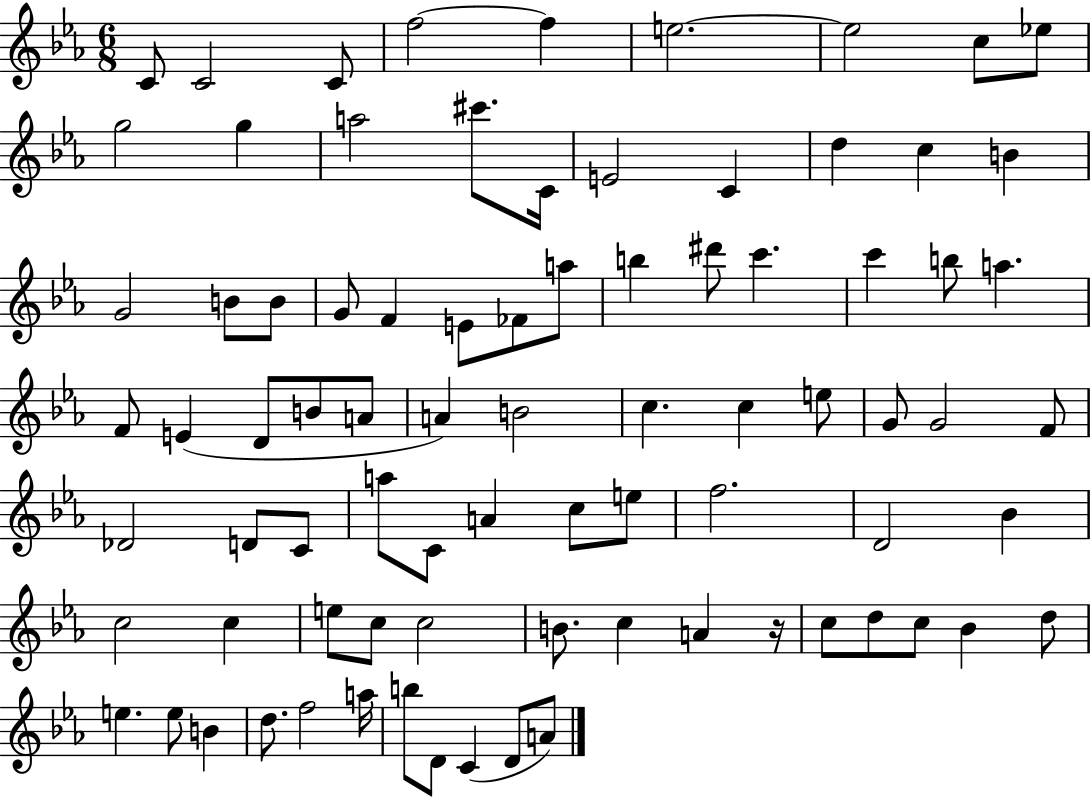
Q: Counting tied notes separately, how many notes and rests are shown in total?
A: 82